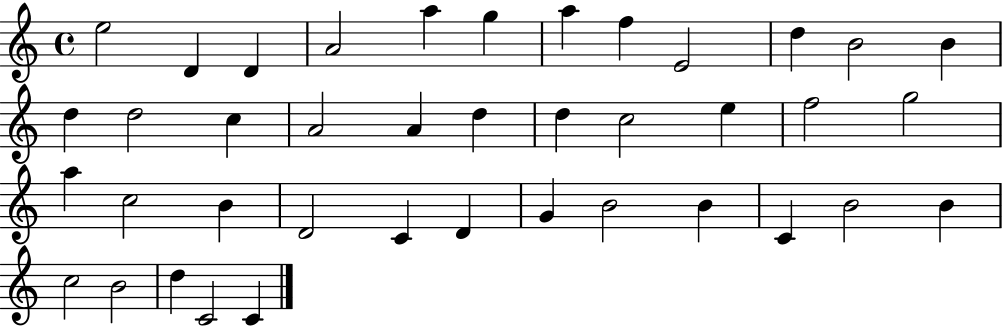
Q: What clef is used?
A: treble